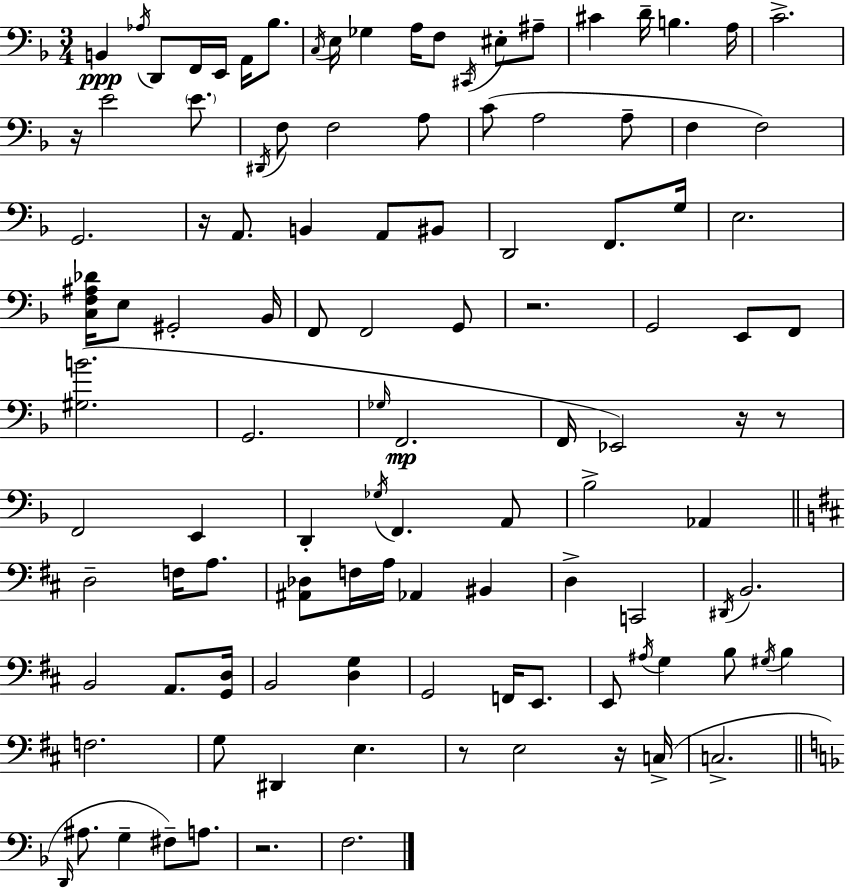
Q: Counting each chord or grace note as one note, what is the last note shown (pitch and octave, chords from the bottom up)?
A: F3